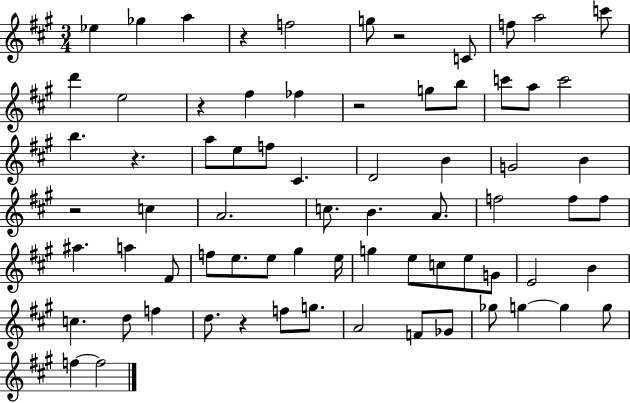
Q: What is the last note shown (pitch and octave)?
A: F5